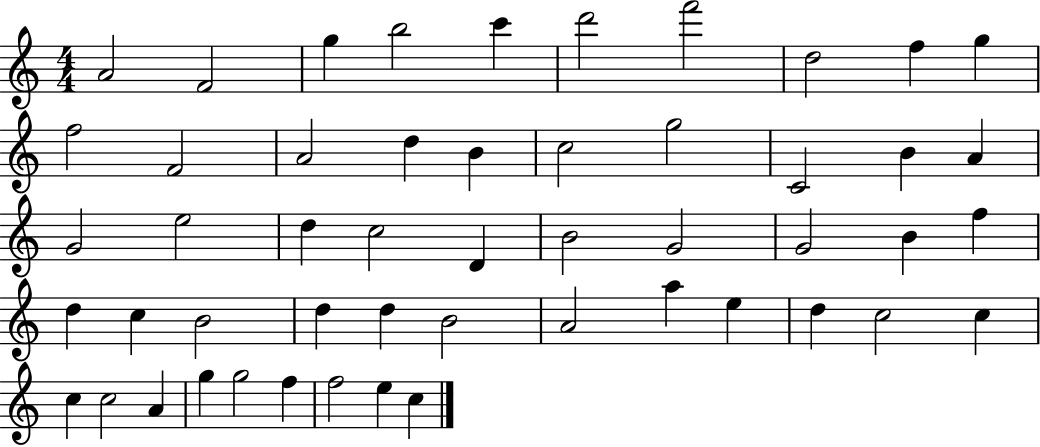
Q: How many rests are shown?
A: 0